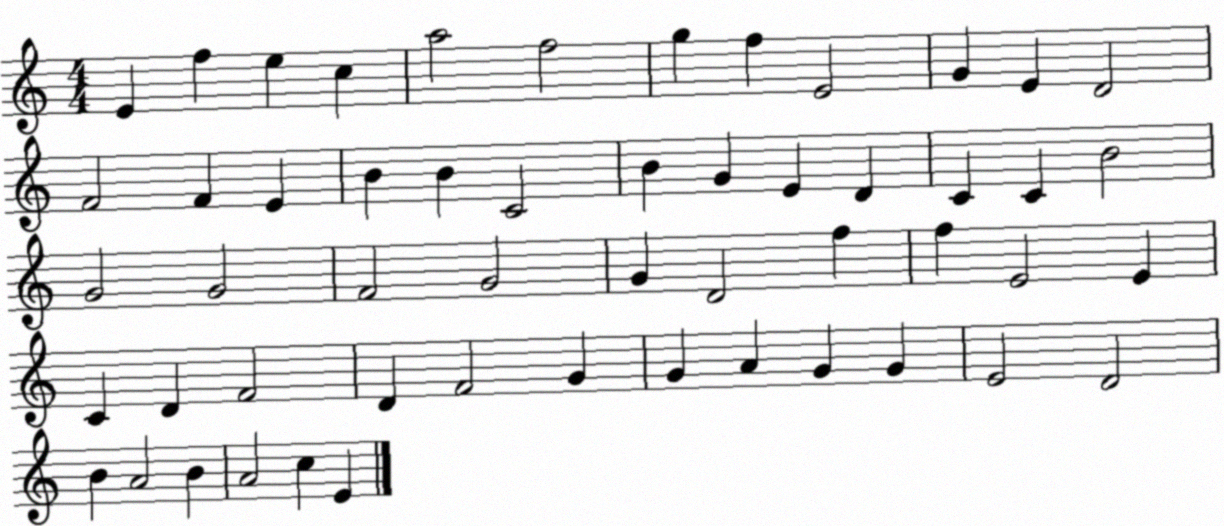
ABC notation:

X:1
T:
M:4/4
L:1/8
K:C
E2 f2 e2 c2 | a4 f4 | g2 f2 E4 | G2 E2 D4 |
F4 F2 E2 | B2 B2 C4 | B2 G2 E2 D2 | C2 C2 B4 |
G4 G4 | F4 G4 | G2 D4 f2 | f2 E4 E2 |
C2 D2 F4 | D2 F4 G2 | G2 A2 G2 G2 | E4 D4 |
B2 A4 B2 | A4 c2 E2 |]